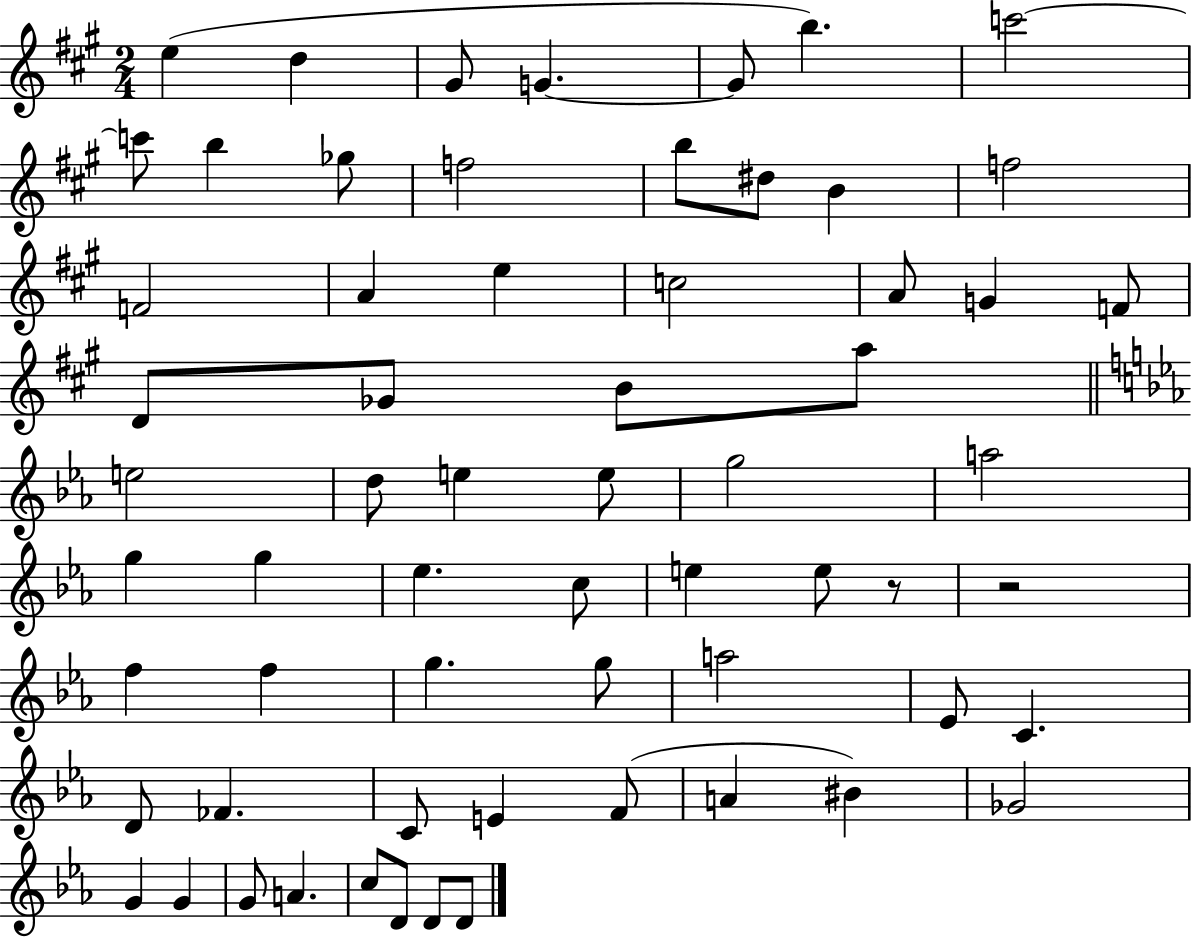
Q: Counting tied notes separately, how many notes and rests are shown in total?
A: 63